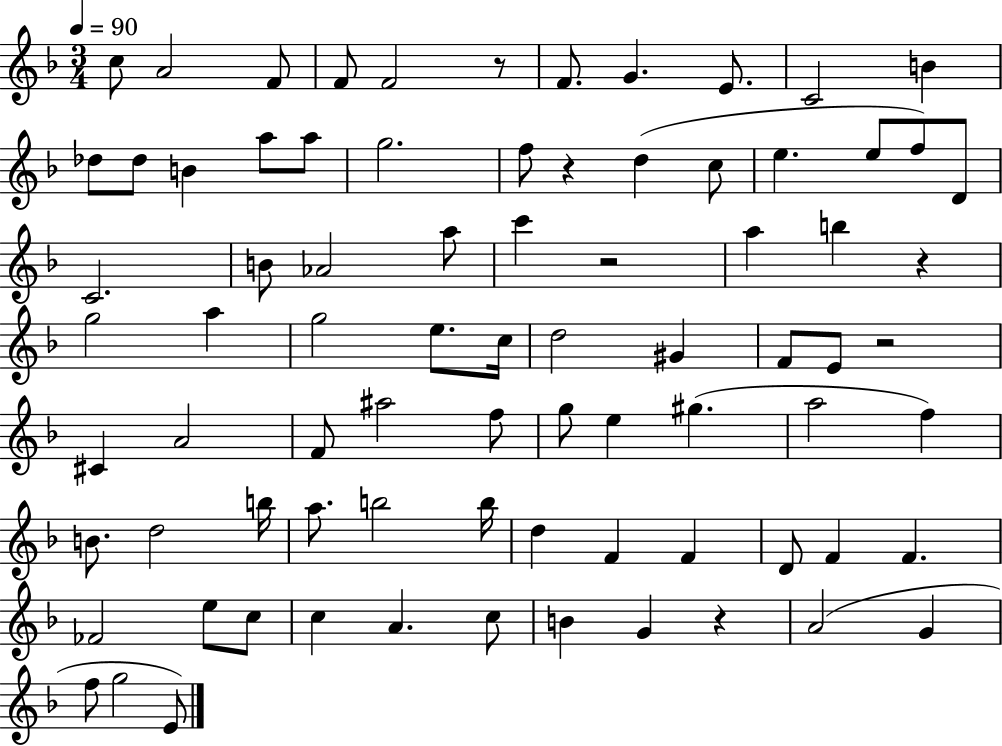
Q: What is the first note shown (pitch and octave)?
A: C5